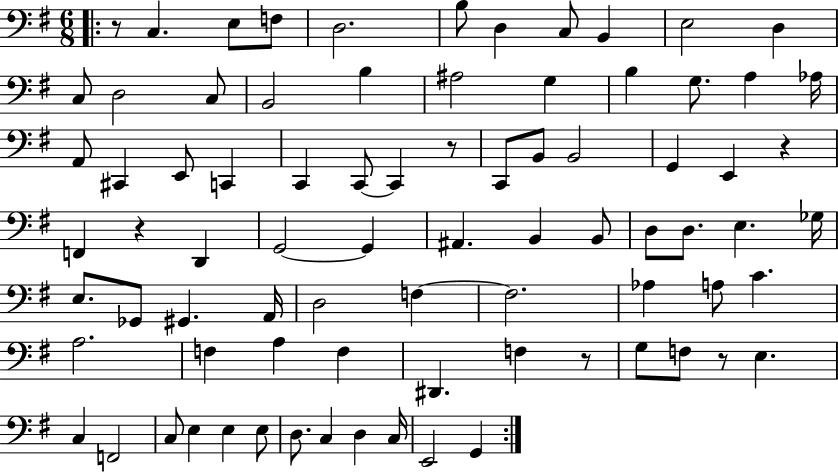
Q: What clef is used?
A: bass